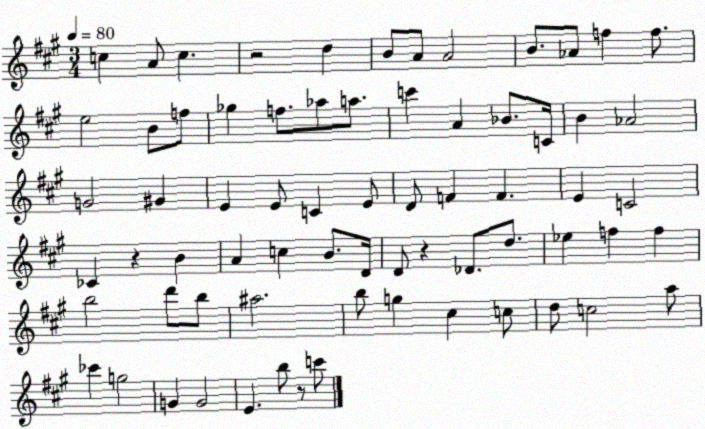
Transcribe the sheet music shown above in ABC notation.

X:1
T:
M:3/4
L:1/8
Q:1/4=80
K:A
=c2 A =c3 | z4 d2 | B A A4 | B3/2 _A =f2 =f3/2 |
e4 B =f | _g2 =f3/2 _a =a3/2 | =c'2 A2 _B3/2 =C/2 | B2 _A4 |
=G4 ^G2 | E2 E =C2 E | D =F2 =F3 | E2 =C4 |
_C2 z2 B2 | A2 =c2 B3/2 D/2 | D z2 _D3/2 =d3/2 | _e2 =f2 =f2 |
b4 d' b | ^a6 | b =g2 c2 =c | d =c4 a |
_c'2 =g4 | =G2 =G4 | E3 b z =c' |]